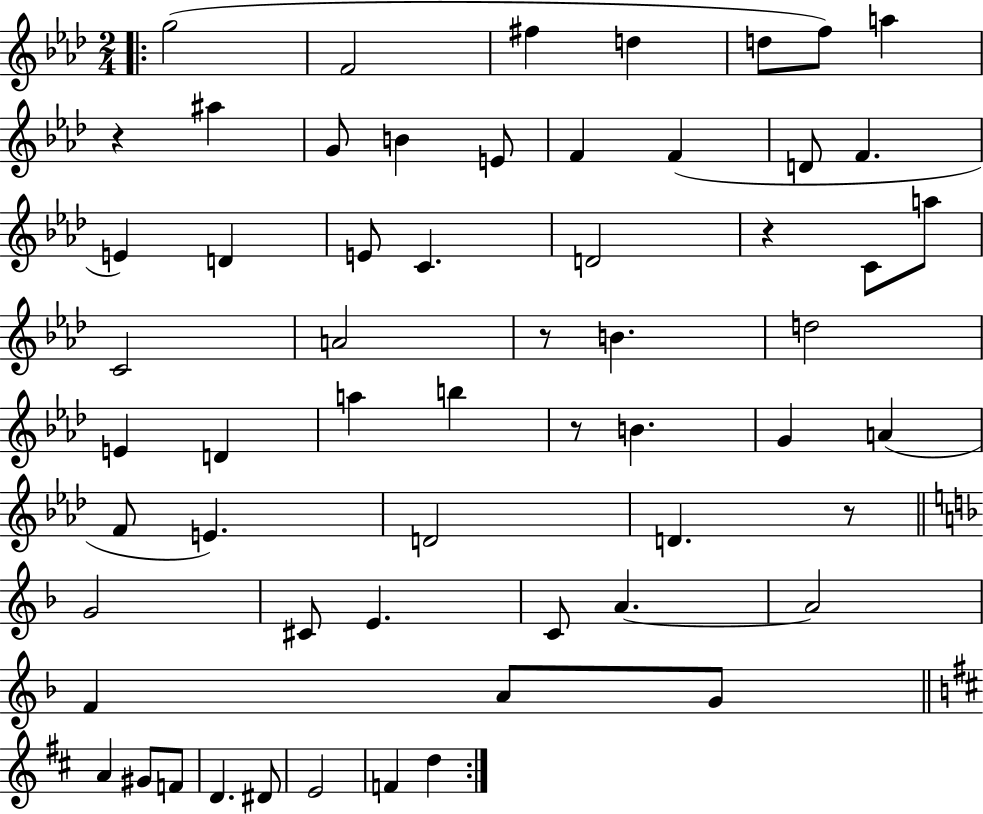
{
  \clef treble
  \numericTimeSignature
  \time 2/4
  \key aes \major
  \repeat volta 2 { \bar ".|:" g''2( | f'2 | fis''4 d''4 | d''8 f''8) a''4 | \break r4 ais''4 | g'8 b'4 e'8 | f'4 f'4( | d'8 f'4. | \break e'4) d'4 | e'8 c'4. | d'2 | r4 c'8 a''8 | \break c'2 | a'2 | r8 b'4. | d''2 | \break e'4 d'4 | a''4 b''4 | r8 b'4. | g'4 a'4( | \break f'8 e'4.) | d'2 | d'4. r8 | \bar "||" \break \key d \minor g'2 | cis'8 e'4. | c'8 a'4.~ | a'2 | \break f'4 a'8 g'8 | \bar "||" \break \key b \minor a'4 gis'8 f'8 | d'4. dis'8 | e'2 | f'4 d''4 | \break }
}